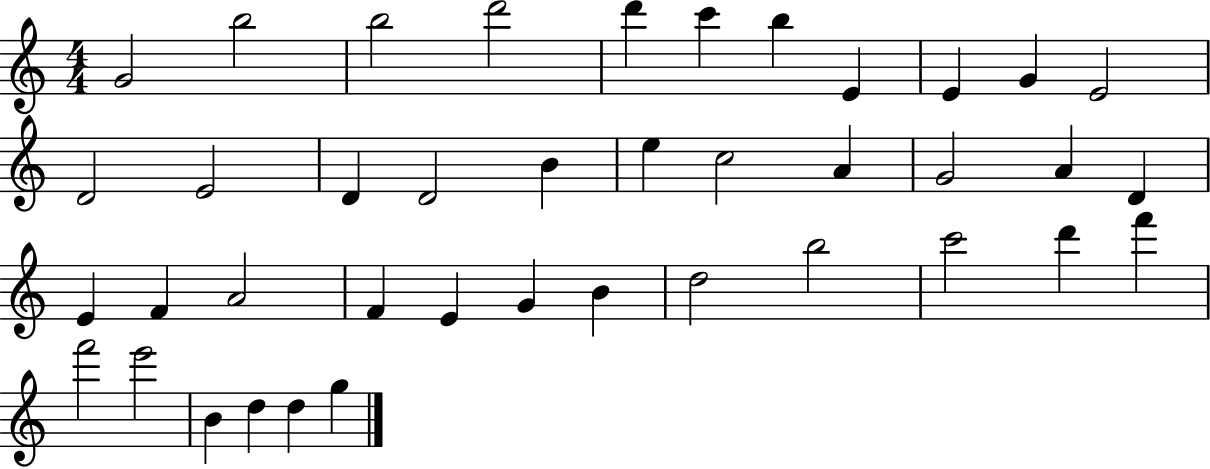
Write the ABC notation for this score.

X:1
T:
M:4/4
L:1/8
K:C
G4 b4 | b4 d'4 | d'2 c'2 b2 E2 | E2 G2 E4 |
D4 E4 | D2 D4 B2 | e2 c4 A2 | G4 A2 D2 |
E2 F2 A4 | F2 E2 G2 B2 | d4 b4 | c'4 d'2 f'2 |
f'4 e'4 | B2 d2 d2 g2 |]